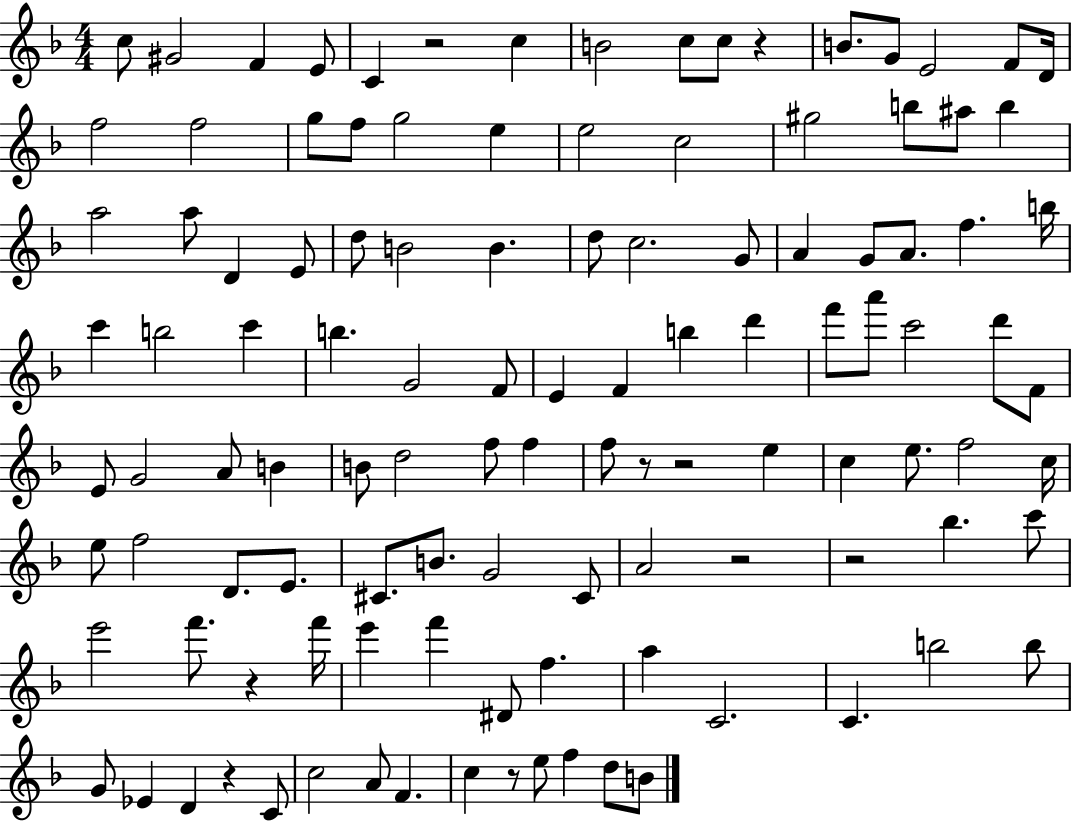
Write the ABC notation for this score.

X:1
T:
M:4/4
L:1/8
K:F
c ^G4 F2 E | C2 z4 c2 | =B4 c c z2 | =B3/2 G E4 F D/2 |
f4 f4 | g f g4 e2 | e4 c4 | ^g4 =b ^a =b2 |
a4 a D2 E | d =B4 =B3 | d c6 G | A2 G A3/2 f3 =b/2 |
c'2 =b4 c'2 | =b3 G4 F | E2 F2 =b2 d'2 | f' a' c'4 d' F |
E G4 A =B2 | =B d4 f f2 | f z z4 e2 | c2 e3/2 f4 c/2 |
e f4 D3/2 E3/2 | ^C3/2 =B3/2 G4 ^C | A4 z4 | z4 b3 c' |
e'4 f'3/2 z2 f'/2 | e'2 f'2 ^D f3 | a2 C6 | C3 =b4 =b |
G _E2 D2 z2 C | c4 A F3 | c2 z e f2 d =B |]